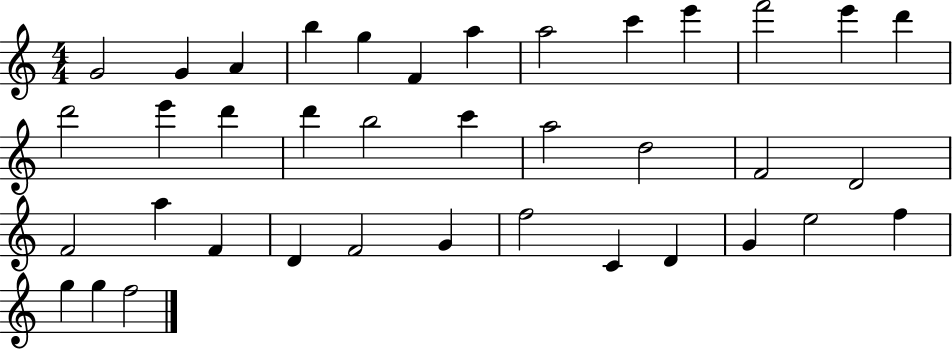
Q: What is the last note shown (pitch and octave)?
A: F5